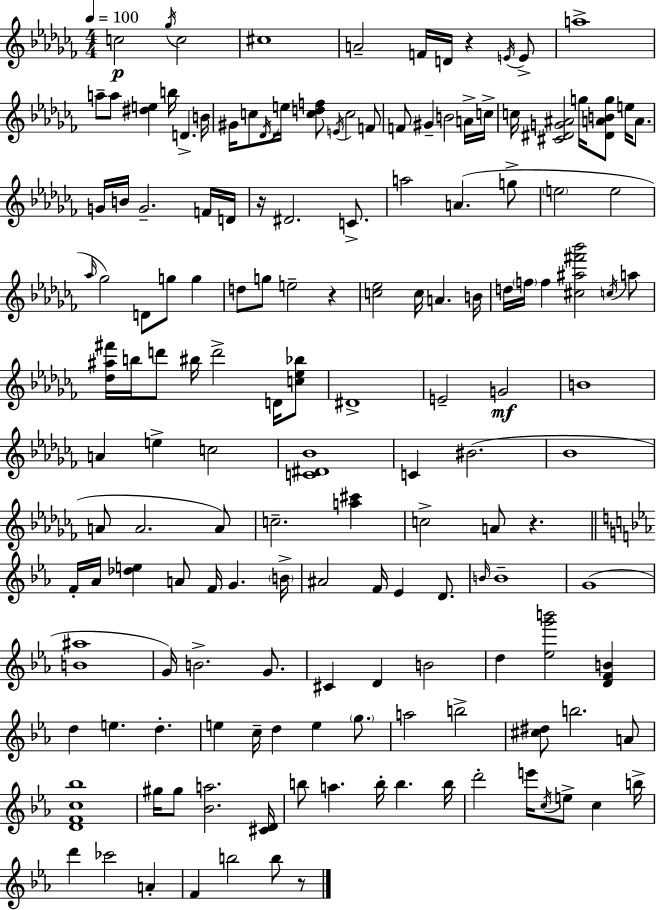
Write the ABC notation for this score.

X:1
T:
M:4/4
L:1/8
Q:1/4=100
K:Abm
!p!=c4 {/g/2} =c4 | ^c8 | !tenuto!=A4 =F/2 =D/2 z2 {/=E/2} !accent!=E | !accent!=a8 |
!tenuto!=a =a [^d=e]2 =b/2 !accent!=D3 =B/2 | ^G/2 =c {/D/2} =e/2 [=c=d=f] {/=E/2} =c4 =F | =F !tenuto!^G2 =B4 !accent!=A/2 !accent!=c/2 | =c/2 [^C^D=G^A]4 =g/2 [^D=A=B=g] =e/2 =A3/2 |
=G/2 =B/2 !tenuto!=G6 =F/2 =D/2 | z/2 ^D6 !accent!=C3/2 | =a4 (=A3 !accent!=g | =e4 =e4 |
{a/2} g4) =D =g =g2 | =d =g !tenuto!=e4 z2 | [=ce]4 =c/2 =A3 =B/2 | =d/2 =f/2 =f2 [^c^a^f'b']4 {/=c/2} =a |
[d^a^f']/2 =b/2 =d' ^b/2 !accent!=d'4 =D/2 [=ce_b] | !accent!^D8 | !tenuto!=E4 !mf!=G4 | =B8 |
=A2 !accent!=e2 =c4 | [=C^DB]8 | =C2 (^B6 | B8 |
=A =A6 =A) | !tenuto!=c6 [=a^c']2 | !accent!=c4 =A z3 ||
K:Cm
.F/2 A/2 [_d=e]2 =A F/2 G3 !accent!=B/2 | ^A4 F/2 E2 D3/2 | {=B/2} !tenuto!=B8 | (G8 |
[=B^a]8 | G/2) !accent!=B6 G3/2 | ^C2 D2 =B4 | d2 [eg'=b']4 [DF=B]2 |
d2 =e3 .d3 | =e2 !tenuto!c/2 d2 =e2 g3/2 | =a4 !accent!=b4 | [^c^d] =b6 =A |
[DFcb]8 | ^g/2 ^g [B=a]6 [^CD]/2 | =b =a3 .=b/2 =b3 =b/2 | .d'4 =e'/2 {/c/2} !accent!=e c2 !accent!=b/2 |
d'2 _c'4 .=A2 | F2 =b4 =b z |]